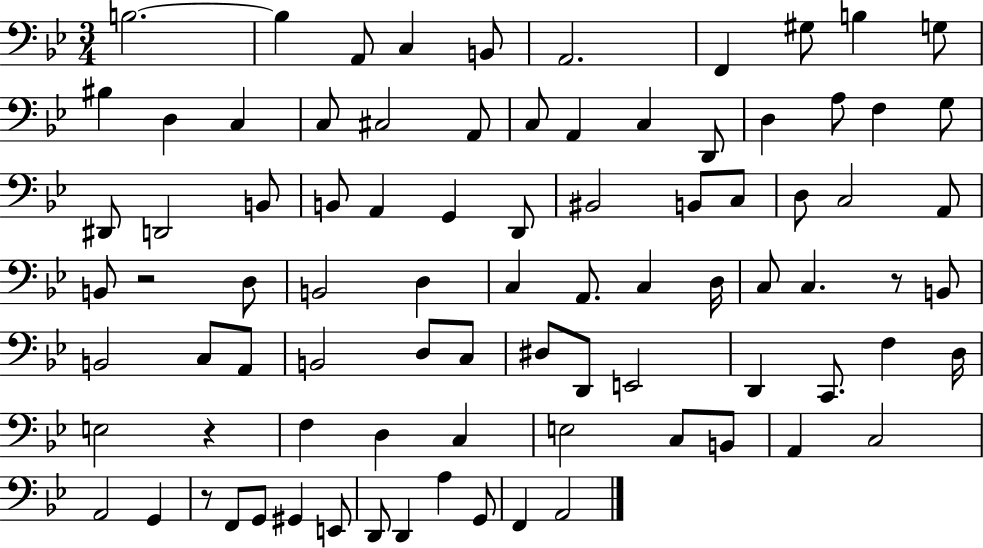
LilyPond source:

{
  \clef bass
  \numericTimeSignature
  \time 3/4
  \key bes \major
  b2.~ | b4 a,8 c4 b,8 | a,2. | f,4 gis8 b4 g8 | \break bis4 d4 c4 | c8 cis2 a,8 | c8 a,4 c4 d,8 | d4 a8 f4 g8 | \break dis,8 d,2 b,8 | b,8 a,4 g,4 d,8 | bis,2 b,8 c8 | d8 c2 a,8 | \break b,8 r2 d8 | b,2 d4 | c4 a,8. c4 d16 | c8 c4. r8 b,8 | \break b,2 c8 a,8 | b,2 d8 c8 | dis8 d,8 e,2 | d,4 c,8. f4 d16 | \break e2 r4 | f4 d4 c4 | e2 c8 b,8 | a,4 c2 | \break a,2 g,4 | r8 f,8 g,8 gis,4 e,8 | d,8 d,4 a4 g,8 | f,4 a,2 | \break \bar "|."
}